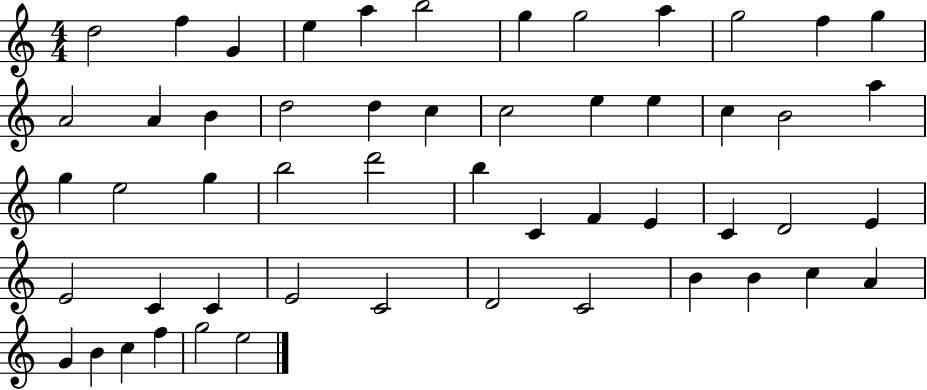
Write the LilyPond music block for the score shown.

{
  \clef treble
  \numericTimeSignature
  \time 4/4
  \key c \major
  d''2 f''4 g'4 | e''4 a''4 b''2 | g''4 g''2 a''4 | g''2 f''4 g''4 | \break a'2 a'4 b'4 | d''2 d''4 c''4 | c''2 e''4 e''4 | c''4 b'2 a''4 | \break g''4 e''2 g''4 | b''2 d'''2 | b''4 c'4 f'4 e'4 | c'4 d'2 e'4 | \break e'2 c'4 c'4 | e'2 c'2 | d'2 c'2 | b'4 b'4 c''4 a'4 | \break g'4 b'4 c''4 f''4 | g''2 e''2 | \bar "|."
}